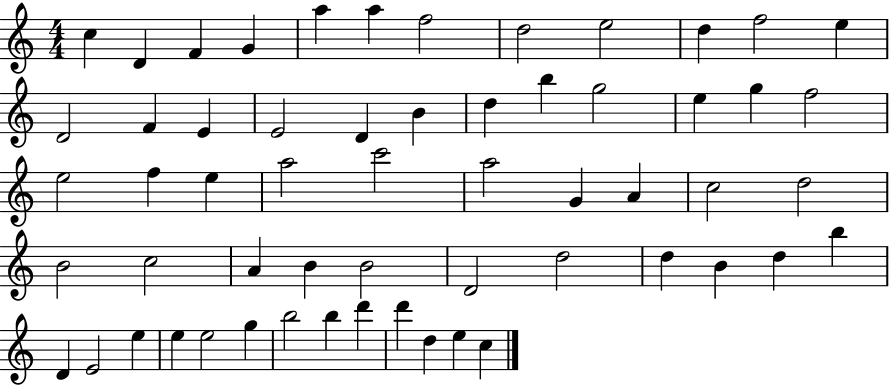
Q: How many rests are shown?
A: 0